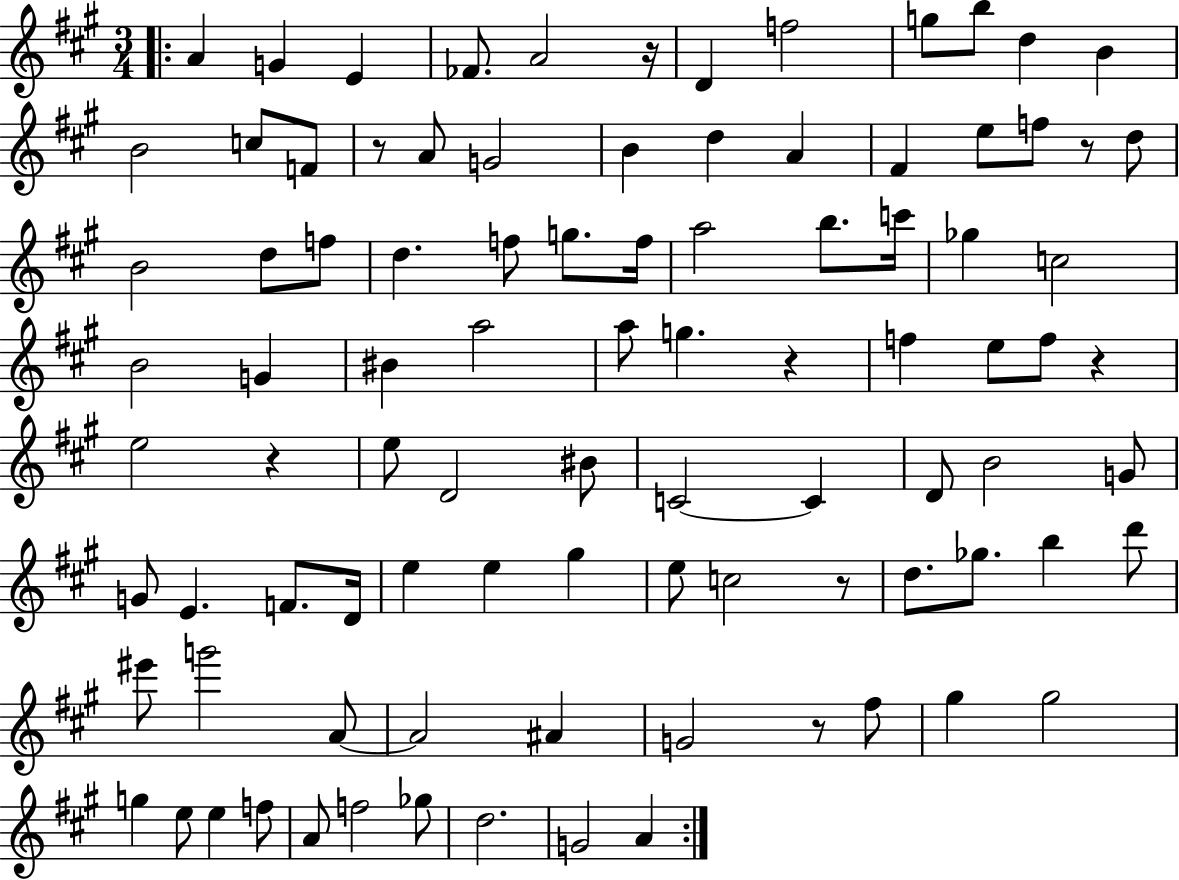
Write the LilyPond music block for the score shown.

{
  \clef treble
  \numericTimeSignature
  \time 3/4
  \key a \major
  \repeat volta 2 { \bar ".|:" a'4 g'4 e'4 | fes'8. a'2 r16 | d'4 f''2 | g''8 b''8 d''4 b'4 | \break b'2 c''8 f'8 | r8 a'8 g'2 | b'4 d''4 a'4 | fis'4 e''8 f''8 r8 d''8 | \break b'2 d''8 f''8 | d''4. f''8 g''8. f''16 | a''2 b''8. c'''16 | ges''4 c''2 | \break b'2 g'4 | bis'4 a''2 | a''8 g''4. r4 | f''4 e''8 f''8 r4 | \break e''2 r4 | e''8 d'2 bis'8 | c'2~ c'4 | d'8 b'2 g'8 | \break g'8 e'4. f'8. d'16 | e''4 e''4 gis''4 | e''8 c''2 r8 | d''8. ges''8. b''4 d'''8 | \break eis'''8 g'''2 a'8~ | a'2 ais'4 | g'2 r8 fis''8 | gis''4 gis''2 | \break g''4 e''8 e''4 f''8 | a'8 f''2 ges''8 | d''2. | g'2 a'4 | \break }
}